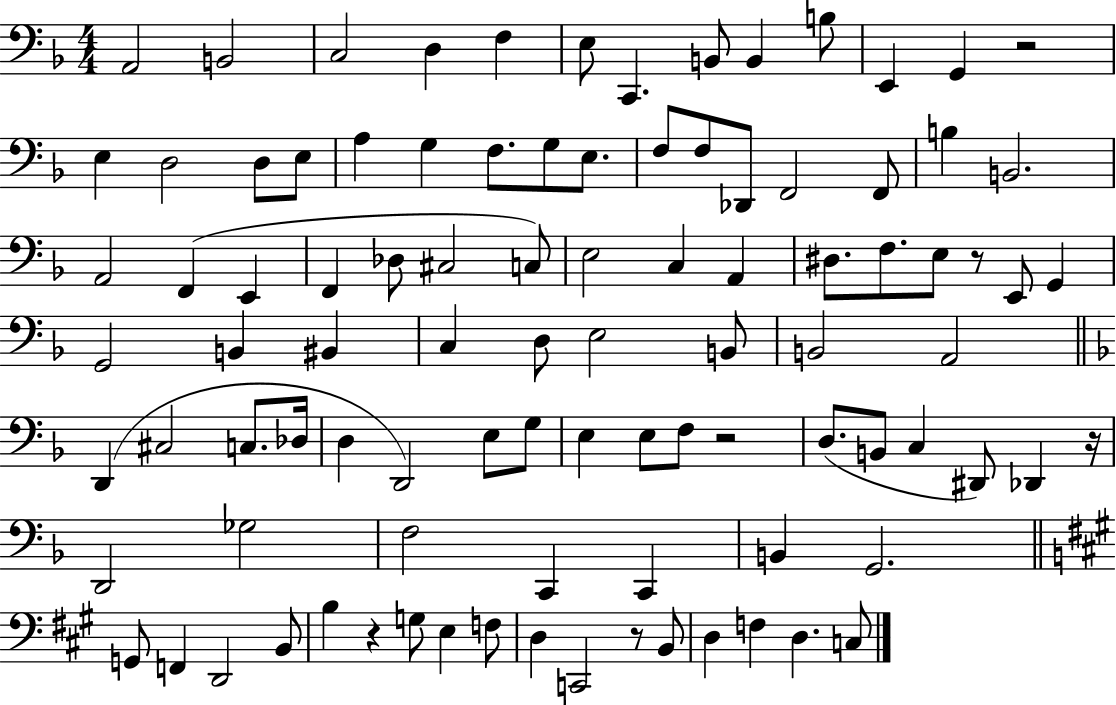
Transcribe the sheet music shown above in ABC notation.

X:1
T:
M:4/4
L:1/8
K:F clef=bass
A,,4 =B,,4 | C,4 D,2 F,2 | E, C,,3 =B,, =B,,2 =B, | E,,2 G,,2 z4 |
E,2 D,4 D, E, | A,2 G,2 F,3/2 G, E,3/2 | F, F, _D,, F,,4 F,, | =B,2 =B,,6 |
A,,4 (F,,2 E,,2 | F,,2 _D, ^C,4 =C,) | E,4 C,2 A,,2 | ^D,3/2 F,3/2 E, z E,, G,,2 |
G,,4 =B,,2 ^B,,2 | C,2 D, E,4 =B,, | =B,,4 A,,4 ||
K:F clef=bass
(D,,2 ^C,4 =C,3/2 _D,/2 | D,2 D,,4) E, G, | E,2 E, F, z4 | (D,3/2 =B,, C,2 ^D,,) _D,,2 z/2 |
D,,4 _G,4 | F,4 C,,2 C,,2 | =B,,2 G,,6 ||
K:A clef=bass
=G,, =F,,2 D,,4 B,, | B,2 z2 =G, E,2 =F, | D,2 =C,,4 z B,, | D,2 =F,2 D,3 =C, |]